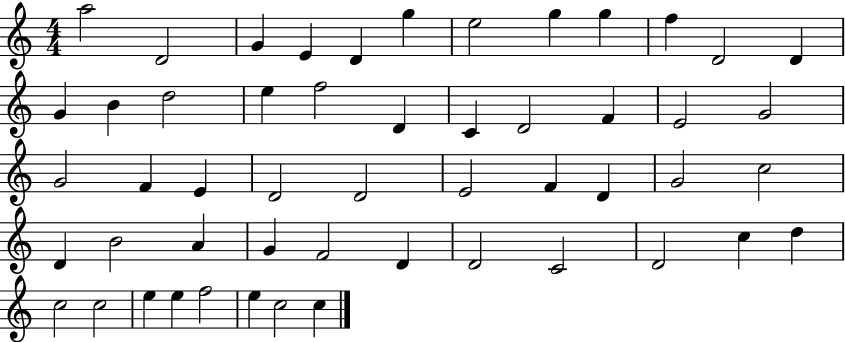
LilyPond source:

{
  \clef treble
  \numericTimeSignature
  \time 4/4
  \key c \major
  a''2 d'2 | g'4 e'4 d'4 g''4 | e''2 g''4 g''4 | f''4 d'2 d'4 | \break g'4 b'4 d''2 | e''4 f''2 d'4 | c'4 d'2 f'4 | e'2 g'2 | \break g'2 f'4 e'4 | d'2 d'2 | e'2 f'4 d'4 | g'2 c''2 | \break d'4 b'2 a'4 | g'4 f'2 d'4 | d'2 c'2 | d'2 c''4 d''4 | \break c''2 c''2 | e''4 e''4 f''2 | e''4 c''2 c''4 | \bar "|."
}